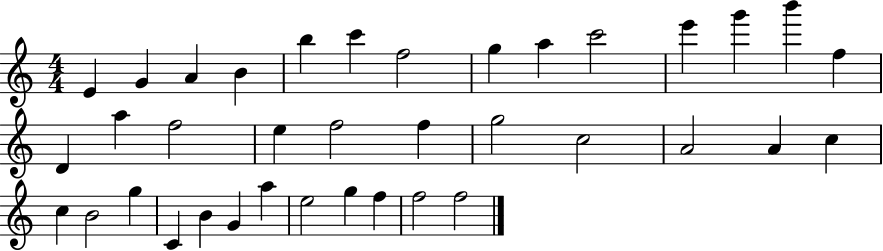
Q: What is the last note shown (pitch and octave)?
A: F5